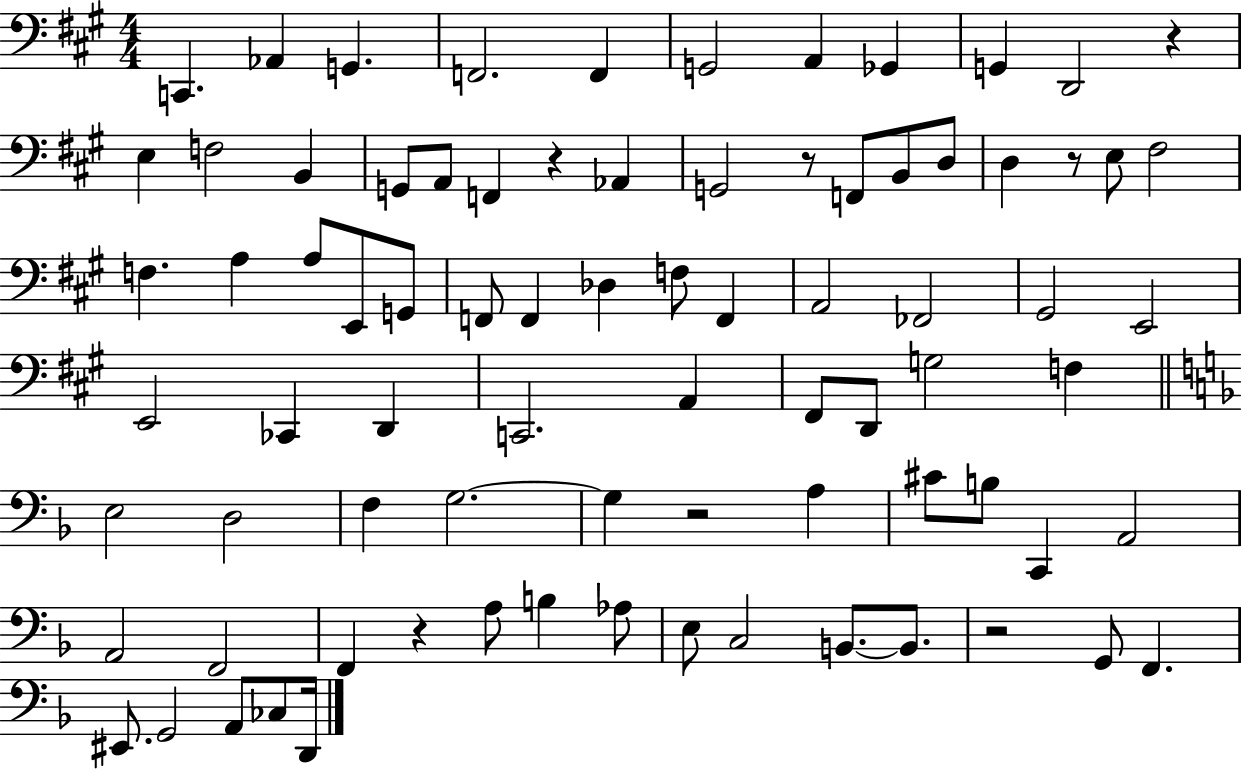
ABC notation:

X:1
T:
M:4/4
L:1/8
K:A clef=bass
=C,,3 _A,,2 =G,,3 | =F,,6 =F,,2 | =G,,4 A,,2 _G,,2 | =G,,2 D,,4 z2 |
E,2 =F,4 B,,2 | =G,, A,, =F,,2 z2 _A,,2 | =G,,4 z =F,, B,, D, | D,2 z E, F,4 |
=F,3 A,2 A, E,, =G,, | =F,, =F,,2 _D,2 =F, =F,,2 | A,,4 _F,,4 | G,,4 E,,4 |
E,,4 _C,,2 D,,2 | =C,,6 A,,2 | F,, D,, =G,4 =F,2 ||
K:F clef=bass
E,4 D,4 | F,2 G,6- | G,2 z4 A,2 | ^C =B, =C,,2 A,,4 |
A,,4 F,,4 | F,,2 z2 A, =B,2 _A, | E, C,4 =B,,3/2- =B,,3/2 | z4 G,, F,,3 |
^E,,3/2 G,,4 A,, _C, D,,/2 |]